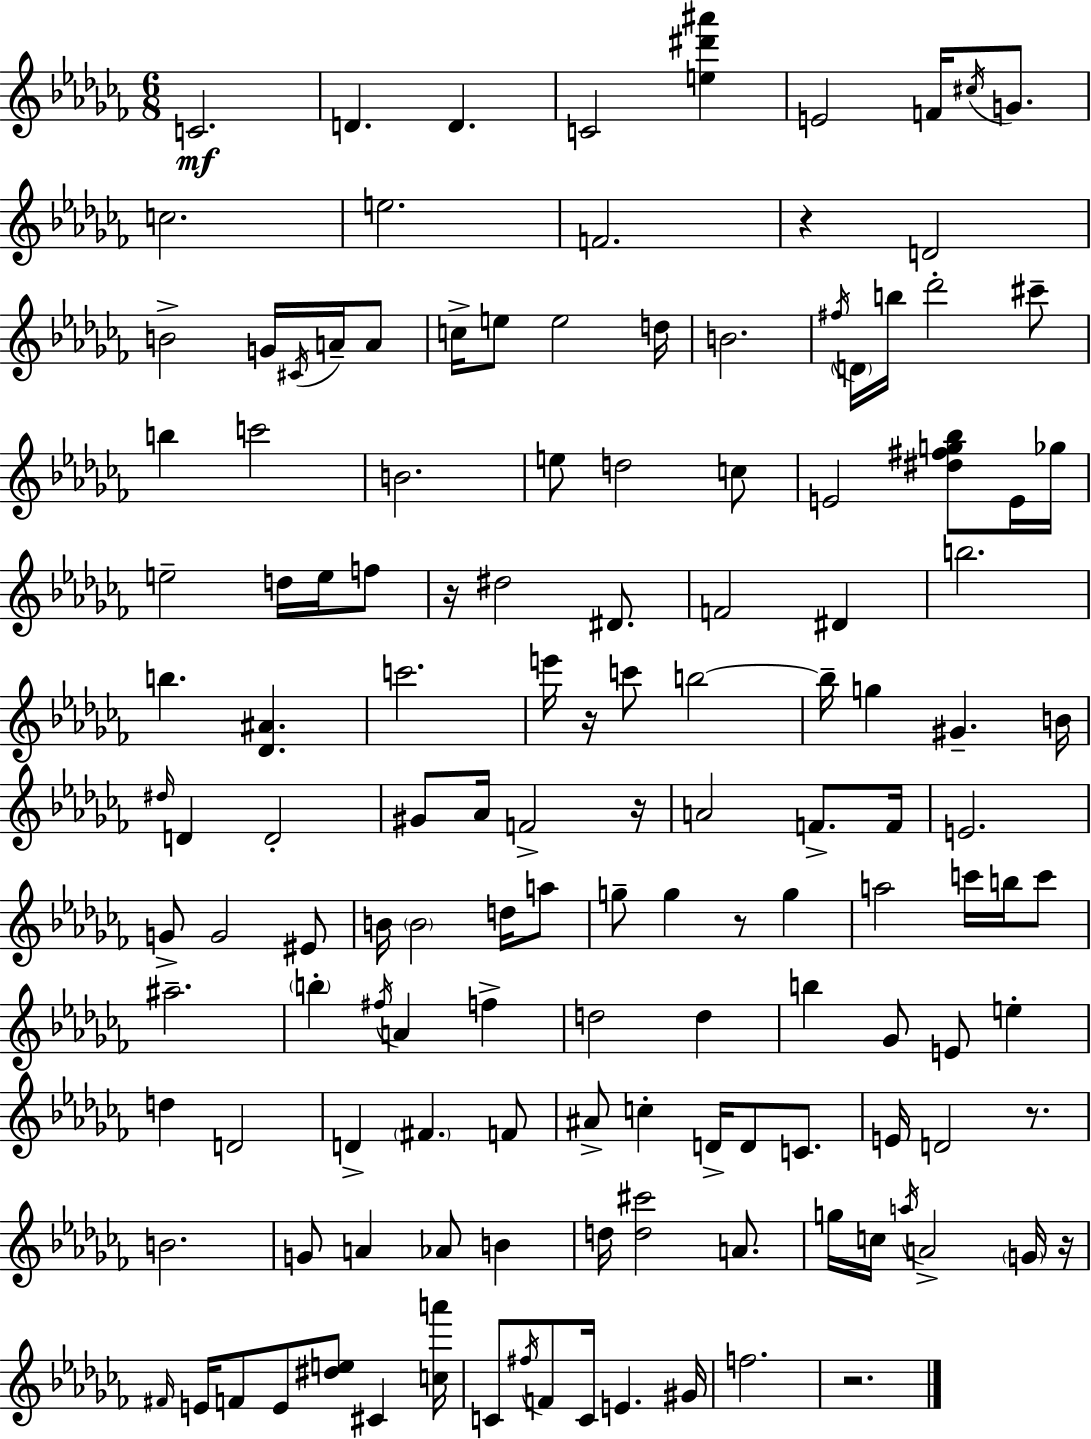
X:1
T:
M:6/8
L:1/8
K:Abm
!mf!=C6 | =D3 =D3 | =C4 [=e^d'^a']2 | =E4 =F/2 {/^c/2} =G3/2 |
=c6 | =e6 | =F6 | z2 =D4 |
!accent!=B4 =G/2 {/^C/2} !tenuto!=A/2 =A | !accent!=c/2 =e =e4 =d/2 | =B6 | {/^f/2} =D/2 =b/2 ._d'4 !tenuto!^c' |
=b2 =c'4 | =B6 | =e =d4 =c | =E4 [^d^f=gb] =E/2 _g/2 |
!tenuto!=e4 =d/2 =e/2 =f | z/2 ^d4 ^D3/2 | =F4 ^D2 | =b6 |
=b3 [D^A]3 | =c'6 | =e'/2 z/2 =c' =b4- | !tenuto!=b/2 =g2 !tenuto!^G3 =B/2 |
{^d/2} =D2 .=D4 | ^G A/2 !accent!=F4 z/2 | =A4 !accent!=F3/2 =F/2 | =E6 |
!accent!=G =G4 ^E | =B/2 =B4 =d/2 =a | !tenuto!=g =g2 z =g2 | =a4 =c'/2 =b/2 =c' |
!tenuto!^a6 | .=b2 {/^f/2} =A2 !accent!=f2 | =d4 =d2 | =b2 G =E .=e2 |
=d2 =D4 | !accent!=D2 ^F3 =F | !accent!^A .=c2 !accent!=D/2 =D =C3/2 | =E/2 =D4 z3/2 |
=B6 | =G =A2 _A =B2 | =d/2 [=d^c']4 =A3/2 | =g/2 =c/2 {/=a/2} !accent!=A4 =G/2 z/2 |
{^F/2} =E/2 =F =E [^d=e] ^C2 [=c=a']/2 | =C {/^f/2} =F =C/2 =E3 ^G/2 | =f6 | z6 |]